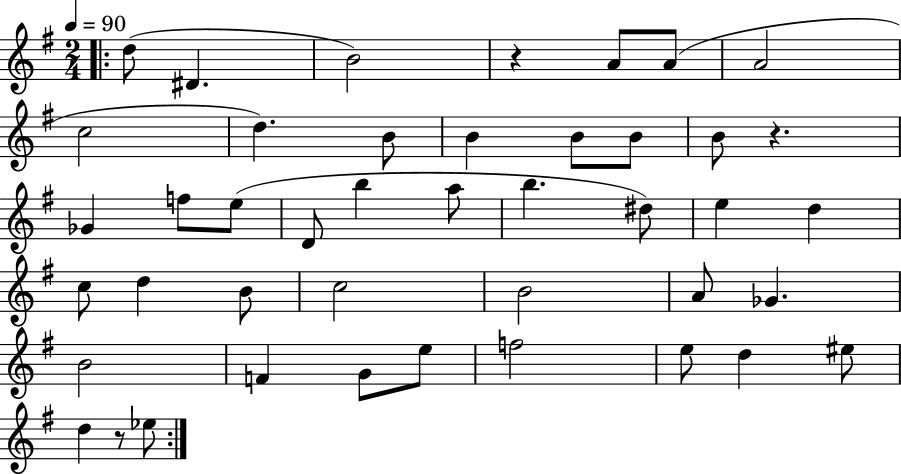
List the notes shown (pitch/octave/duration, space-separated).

D5/e D#4/q. B4/h R/q A4/e A4/e A4/h C5/h D5/q. B4/e B4/q B4/e B4/e B4/e R/q. Gb4/q F5/e E5/e D4/e B5/q A5/e B5/q. D#5/e E5/q D5/q C5/e D5/q B4/e C5/h B4/h A4/e Gb4/q. B4/h F4/q G4/e E5/e F5/h E5/e D5/q E#5/e D5/q R/e Eb5/e